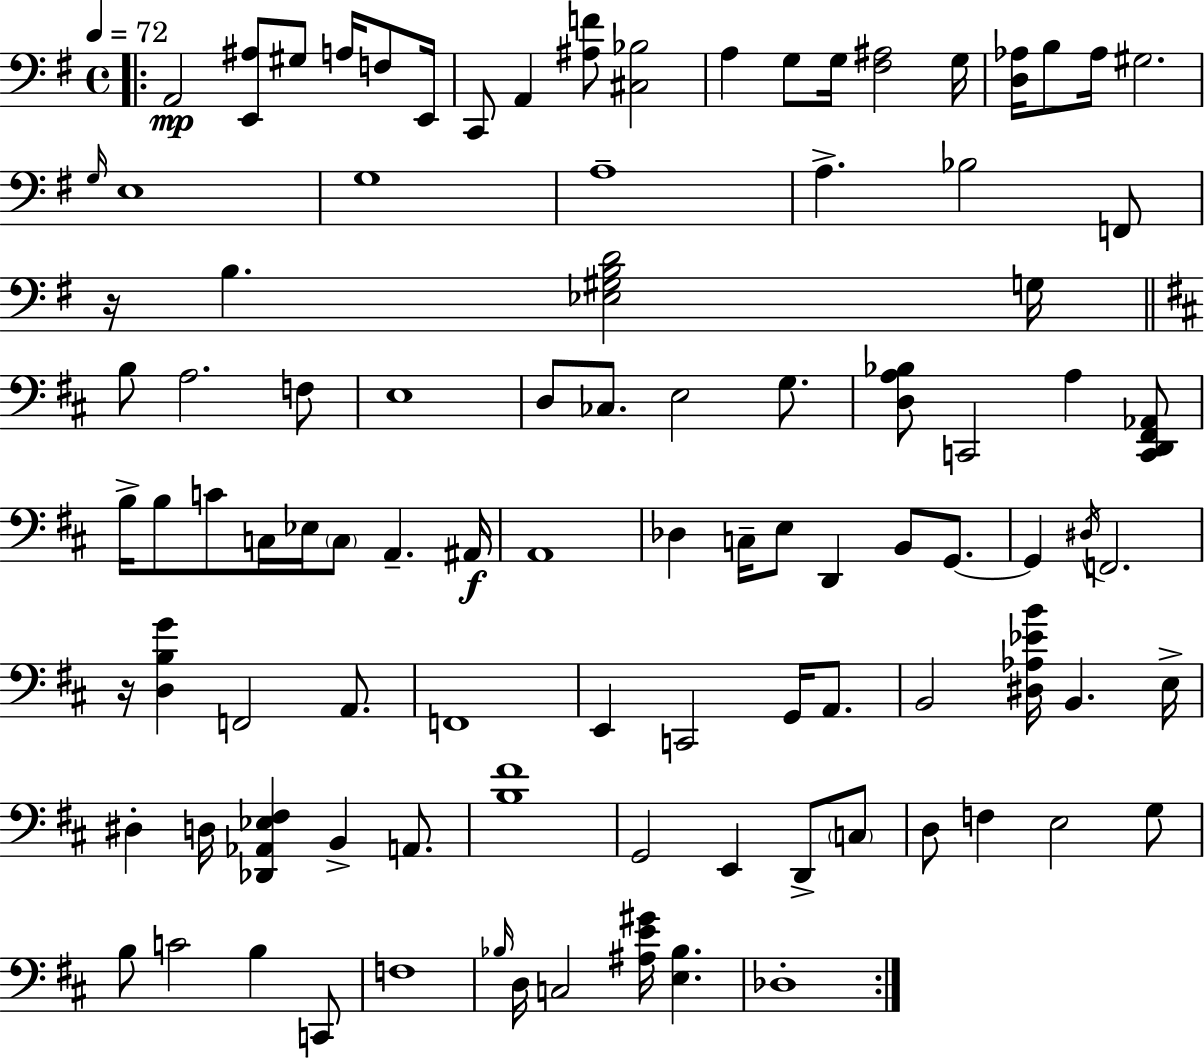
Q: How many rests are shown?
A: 2